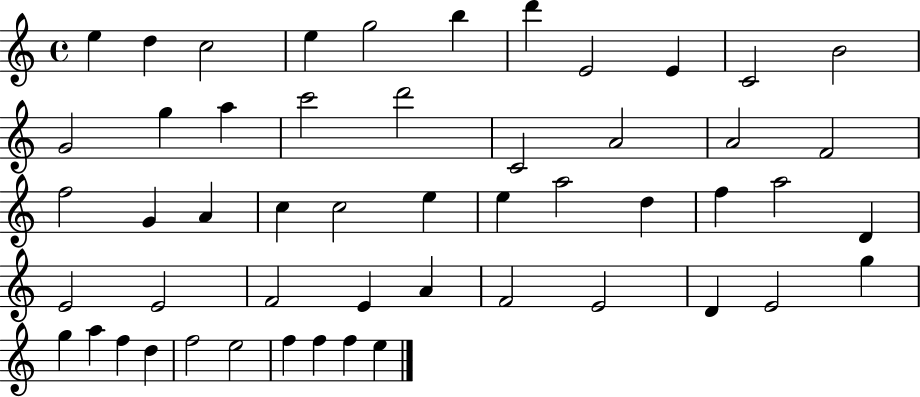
{
  \clef treble
  \time 4/4
  \defaultTimeSignature
  \key c \major
  e''4 d''4 c''2 | e''4 g''2 b''4 | d'''4 e'2 e'4 | c'2 b'2 | \break g'2 g''4 a''4 | c'''2 d'''2 | c'2 a'2 | a'2 f'2 | \break f''2 g'4 a'4 | c''4 c''2 e''4 | e''4 a''2 d''4 | f''4 a''2 d'4 | \break e'2 e'2 | f'2 e'4 a'4 | f'2 e'2 | d'4 e'2 g''4 | \break g''4 a''4 f''4 d''4 | f''2 e''2 | f''4 f''4 f''4 e''4 | \bar "|."
}